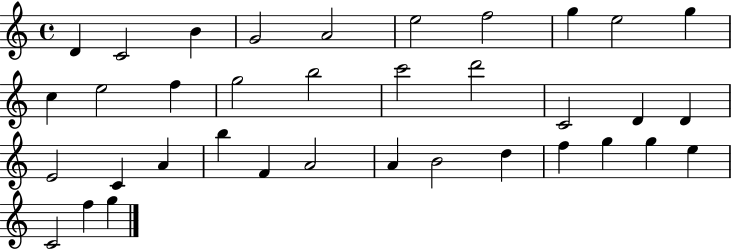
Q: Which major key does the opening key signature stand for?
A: C major